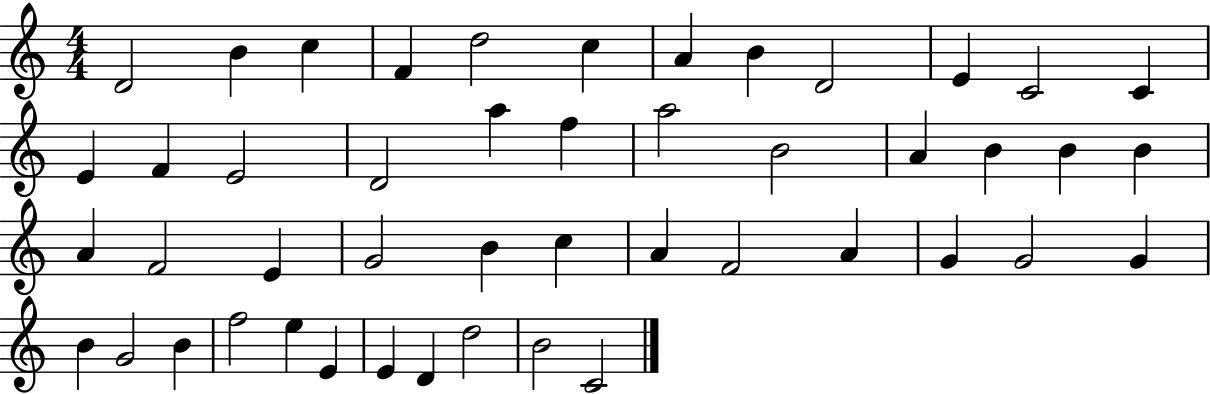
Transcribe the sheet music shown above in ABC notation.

X:1
T:
M:4/4
L:1/8
K:C
D4 B2 c2 | F2 d4 c2 | A2 B2 D4 | E2 C4 C2 |
E2 F2 E4 | D4 a2 f2 | a4 B4 | A2 B2 B2 B2 |
A2 F4 E2 | G4 B2 c2 | A2 F4 A2 | G2 G4 G2 |
B2 G4 B2 | f4 e2 E2 | E2 D2 d4 | B4 C4 |]